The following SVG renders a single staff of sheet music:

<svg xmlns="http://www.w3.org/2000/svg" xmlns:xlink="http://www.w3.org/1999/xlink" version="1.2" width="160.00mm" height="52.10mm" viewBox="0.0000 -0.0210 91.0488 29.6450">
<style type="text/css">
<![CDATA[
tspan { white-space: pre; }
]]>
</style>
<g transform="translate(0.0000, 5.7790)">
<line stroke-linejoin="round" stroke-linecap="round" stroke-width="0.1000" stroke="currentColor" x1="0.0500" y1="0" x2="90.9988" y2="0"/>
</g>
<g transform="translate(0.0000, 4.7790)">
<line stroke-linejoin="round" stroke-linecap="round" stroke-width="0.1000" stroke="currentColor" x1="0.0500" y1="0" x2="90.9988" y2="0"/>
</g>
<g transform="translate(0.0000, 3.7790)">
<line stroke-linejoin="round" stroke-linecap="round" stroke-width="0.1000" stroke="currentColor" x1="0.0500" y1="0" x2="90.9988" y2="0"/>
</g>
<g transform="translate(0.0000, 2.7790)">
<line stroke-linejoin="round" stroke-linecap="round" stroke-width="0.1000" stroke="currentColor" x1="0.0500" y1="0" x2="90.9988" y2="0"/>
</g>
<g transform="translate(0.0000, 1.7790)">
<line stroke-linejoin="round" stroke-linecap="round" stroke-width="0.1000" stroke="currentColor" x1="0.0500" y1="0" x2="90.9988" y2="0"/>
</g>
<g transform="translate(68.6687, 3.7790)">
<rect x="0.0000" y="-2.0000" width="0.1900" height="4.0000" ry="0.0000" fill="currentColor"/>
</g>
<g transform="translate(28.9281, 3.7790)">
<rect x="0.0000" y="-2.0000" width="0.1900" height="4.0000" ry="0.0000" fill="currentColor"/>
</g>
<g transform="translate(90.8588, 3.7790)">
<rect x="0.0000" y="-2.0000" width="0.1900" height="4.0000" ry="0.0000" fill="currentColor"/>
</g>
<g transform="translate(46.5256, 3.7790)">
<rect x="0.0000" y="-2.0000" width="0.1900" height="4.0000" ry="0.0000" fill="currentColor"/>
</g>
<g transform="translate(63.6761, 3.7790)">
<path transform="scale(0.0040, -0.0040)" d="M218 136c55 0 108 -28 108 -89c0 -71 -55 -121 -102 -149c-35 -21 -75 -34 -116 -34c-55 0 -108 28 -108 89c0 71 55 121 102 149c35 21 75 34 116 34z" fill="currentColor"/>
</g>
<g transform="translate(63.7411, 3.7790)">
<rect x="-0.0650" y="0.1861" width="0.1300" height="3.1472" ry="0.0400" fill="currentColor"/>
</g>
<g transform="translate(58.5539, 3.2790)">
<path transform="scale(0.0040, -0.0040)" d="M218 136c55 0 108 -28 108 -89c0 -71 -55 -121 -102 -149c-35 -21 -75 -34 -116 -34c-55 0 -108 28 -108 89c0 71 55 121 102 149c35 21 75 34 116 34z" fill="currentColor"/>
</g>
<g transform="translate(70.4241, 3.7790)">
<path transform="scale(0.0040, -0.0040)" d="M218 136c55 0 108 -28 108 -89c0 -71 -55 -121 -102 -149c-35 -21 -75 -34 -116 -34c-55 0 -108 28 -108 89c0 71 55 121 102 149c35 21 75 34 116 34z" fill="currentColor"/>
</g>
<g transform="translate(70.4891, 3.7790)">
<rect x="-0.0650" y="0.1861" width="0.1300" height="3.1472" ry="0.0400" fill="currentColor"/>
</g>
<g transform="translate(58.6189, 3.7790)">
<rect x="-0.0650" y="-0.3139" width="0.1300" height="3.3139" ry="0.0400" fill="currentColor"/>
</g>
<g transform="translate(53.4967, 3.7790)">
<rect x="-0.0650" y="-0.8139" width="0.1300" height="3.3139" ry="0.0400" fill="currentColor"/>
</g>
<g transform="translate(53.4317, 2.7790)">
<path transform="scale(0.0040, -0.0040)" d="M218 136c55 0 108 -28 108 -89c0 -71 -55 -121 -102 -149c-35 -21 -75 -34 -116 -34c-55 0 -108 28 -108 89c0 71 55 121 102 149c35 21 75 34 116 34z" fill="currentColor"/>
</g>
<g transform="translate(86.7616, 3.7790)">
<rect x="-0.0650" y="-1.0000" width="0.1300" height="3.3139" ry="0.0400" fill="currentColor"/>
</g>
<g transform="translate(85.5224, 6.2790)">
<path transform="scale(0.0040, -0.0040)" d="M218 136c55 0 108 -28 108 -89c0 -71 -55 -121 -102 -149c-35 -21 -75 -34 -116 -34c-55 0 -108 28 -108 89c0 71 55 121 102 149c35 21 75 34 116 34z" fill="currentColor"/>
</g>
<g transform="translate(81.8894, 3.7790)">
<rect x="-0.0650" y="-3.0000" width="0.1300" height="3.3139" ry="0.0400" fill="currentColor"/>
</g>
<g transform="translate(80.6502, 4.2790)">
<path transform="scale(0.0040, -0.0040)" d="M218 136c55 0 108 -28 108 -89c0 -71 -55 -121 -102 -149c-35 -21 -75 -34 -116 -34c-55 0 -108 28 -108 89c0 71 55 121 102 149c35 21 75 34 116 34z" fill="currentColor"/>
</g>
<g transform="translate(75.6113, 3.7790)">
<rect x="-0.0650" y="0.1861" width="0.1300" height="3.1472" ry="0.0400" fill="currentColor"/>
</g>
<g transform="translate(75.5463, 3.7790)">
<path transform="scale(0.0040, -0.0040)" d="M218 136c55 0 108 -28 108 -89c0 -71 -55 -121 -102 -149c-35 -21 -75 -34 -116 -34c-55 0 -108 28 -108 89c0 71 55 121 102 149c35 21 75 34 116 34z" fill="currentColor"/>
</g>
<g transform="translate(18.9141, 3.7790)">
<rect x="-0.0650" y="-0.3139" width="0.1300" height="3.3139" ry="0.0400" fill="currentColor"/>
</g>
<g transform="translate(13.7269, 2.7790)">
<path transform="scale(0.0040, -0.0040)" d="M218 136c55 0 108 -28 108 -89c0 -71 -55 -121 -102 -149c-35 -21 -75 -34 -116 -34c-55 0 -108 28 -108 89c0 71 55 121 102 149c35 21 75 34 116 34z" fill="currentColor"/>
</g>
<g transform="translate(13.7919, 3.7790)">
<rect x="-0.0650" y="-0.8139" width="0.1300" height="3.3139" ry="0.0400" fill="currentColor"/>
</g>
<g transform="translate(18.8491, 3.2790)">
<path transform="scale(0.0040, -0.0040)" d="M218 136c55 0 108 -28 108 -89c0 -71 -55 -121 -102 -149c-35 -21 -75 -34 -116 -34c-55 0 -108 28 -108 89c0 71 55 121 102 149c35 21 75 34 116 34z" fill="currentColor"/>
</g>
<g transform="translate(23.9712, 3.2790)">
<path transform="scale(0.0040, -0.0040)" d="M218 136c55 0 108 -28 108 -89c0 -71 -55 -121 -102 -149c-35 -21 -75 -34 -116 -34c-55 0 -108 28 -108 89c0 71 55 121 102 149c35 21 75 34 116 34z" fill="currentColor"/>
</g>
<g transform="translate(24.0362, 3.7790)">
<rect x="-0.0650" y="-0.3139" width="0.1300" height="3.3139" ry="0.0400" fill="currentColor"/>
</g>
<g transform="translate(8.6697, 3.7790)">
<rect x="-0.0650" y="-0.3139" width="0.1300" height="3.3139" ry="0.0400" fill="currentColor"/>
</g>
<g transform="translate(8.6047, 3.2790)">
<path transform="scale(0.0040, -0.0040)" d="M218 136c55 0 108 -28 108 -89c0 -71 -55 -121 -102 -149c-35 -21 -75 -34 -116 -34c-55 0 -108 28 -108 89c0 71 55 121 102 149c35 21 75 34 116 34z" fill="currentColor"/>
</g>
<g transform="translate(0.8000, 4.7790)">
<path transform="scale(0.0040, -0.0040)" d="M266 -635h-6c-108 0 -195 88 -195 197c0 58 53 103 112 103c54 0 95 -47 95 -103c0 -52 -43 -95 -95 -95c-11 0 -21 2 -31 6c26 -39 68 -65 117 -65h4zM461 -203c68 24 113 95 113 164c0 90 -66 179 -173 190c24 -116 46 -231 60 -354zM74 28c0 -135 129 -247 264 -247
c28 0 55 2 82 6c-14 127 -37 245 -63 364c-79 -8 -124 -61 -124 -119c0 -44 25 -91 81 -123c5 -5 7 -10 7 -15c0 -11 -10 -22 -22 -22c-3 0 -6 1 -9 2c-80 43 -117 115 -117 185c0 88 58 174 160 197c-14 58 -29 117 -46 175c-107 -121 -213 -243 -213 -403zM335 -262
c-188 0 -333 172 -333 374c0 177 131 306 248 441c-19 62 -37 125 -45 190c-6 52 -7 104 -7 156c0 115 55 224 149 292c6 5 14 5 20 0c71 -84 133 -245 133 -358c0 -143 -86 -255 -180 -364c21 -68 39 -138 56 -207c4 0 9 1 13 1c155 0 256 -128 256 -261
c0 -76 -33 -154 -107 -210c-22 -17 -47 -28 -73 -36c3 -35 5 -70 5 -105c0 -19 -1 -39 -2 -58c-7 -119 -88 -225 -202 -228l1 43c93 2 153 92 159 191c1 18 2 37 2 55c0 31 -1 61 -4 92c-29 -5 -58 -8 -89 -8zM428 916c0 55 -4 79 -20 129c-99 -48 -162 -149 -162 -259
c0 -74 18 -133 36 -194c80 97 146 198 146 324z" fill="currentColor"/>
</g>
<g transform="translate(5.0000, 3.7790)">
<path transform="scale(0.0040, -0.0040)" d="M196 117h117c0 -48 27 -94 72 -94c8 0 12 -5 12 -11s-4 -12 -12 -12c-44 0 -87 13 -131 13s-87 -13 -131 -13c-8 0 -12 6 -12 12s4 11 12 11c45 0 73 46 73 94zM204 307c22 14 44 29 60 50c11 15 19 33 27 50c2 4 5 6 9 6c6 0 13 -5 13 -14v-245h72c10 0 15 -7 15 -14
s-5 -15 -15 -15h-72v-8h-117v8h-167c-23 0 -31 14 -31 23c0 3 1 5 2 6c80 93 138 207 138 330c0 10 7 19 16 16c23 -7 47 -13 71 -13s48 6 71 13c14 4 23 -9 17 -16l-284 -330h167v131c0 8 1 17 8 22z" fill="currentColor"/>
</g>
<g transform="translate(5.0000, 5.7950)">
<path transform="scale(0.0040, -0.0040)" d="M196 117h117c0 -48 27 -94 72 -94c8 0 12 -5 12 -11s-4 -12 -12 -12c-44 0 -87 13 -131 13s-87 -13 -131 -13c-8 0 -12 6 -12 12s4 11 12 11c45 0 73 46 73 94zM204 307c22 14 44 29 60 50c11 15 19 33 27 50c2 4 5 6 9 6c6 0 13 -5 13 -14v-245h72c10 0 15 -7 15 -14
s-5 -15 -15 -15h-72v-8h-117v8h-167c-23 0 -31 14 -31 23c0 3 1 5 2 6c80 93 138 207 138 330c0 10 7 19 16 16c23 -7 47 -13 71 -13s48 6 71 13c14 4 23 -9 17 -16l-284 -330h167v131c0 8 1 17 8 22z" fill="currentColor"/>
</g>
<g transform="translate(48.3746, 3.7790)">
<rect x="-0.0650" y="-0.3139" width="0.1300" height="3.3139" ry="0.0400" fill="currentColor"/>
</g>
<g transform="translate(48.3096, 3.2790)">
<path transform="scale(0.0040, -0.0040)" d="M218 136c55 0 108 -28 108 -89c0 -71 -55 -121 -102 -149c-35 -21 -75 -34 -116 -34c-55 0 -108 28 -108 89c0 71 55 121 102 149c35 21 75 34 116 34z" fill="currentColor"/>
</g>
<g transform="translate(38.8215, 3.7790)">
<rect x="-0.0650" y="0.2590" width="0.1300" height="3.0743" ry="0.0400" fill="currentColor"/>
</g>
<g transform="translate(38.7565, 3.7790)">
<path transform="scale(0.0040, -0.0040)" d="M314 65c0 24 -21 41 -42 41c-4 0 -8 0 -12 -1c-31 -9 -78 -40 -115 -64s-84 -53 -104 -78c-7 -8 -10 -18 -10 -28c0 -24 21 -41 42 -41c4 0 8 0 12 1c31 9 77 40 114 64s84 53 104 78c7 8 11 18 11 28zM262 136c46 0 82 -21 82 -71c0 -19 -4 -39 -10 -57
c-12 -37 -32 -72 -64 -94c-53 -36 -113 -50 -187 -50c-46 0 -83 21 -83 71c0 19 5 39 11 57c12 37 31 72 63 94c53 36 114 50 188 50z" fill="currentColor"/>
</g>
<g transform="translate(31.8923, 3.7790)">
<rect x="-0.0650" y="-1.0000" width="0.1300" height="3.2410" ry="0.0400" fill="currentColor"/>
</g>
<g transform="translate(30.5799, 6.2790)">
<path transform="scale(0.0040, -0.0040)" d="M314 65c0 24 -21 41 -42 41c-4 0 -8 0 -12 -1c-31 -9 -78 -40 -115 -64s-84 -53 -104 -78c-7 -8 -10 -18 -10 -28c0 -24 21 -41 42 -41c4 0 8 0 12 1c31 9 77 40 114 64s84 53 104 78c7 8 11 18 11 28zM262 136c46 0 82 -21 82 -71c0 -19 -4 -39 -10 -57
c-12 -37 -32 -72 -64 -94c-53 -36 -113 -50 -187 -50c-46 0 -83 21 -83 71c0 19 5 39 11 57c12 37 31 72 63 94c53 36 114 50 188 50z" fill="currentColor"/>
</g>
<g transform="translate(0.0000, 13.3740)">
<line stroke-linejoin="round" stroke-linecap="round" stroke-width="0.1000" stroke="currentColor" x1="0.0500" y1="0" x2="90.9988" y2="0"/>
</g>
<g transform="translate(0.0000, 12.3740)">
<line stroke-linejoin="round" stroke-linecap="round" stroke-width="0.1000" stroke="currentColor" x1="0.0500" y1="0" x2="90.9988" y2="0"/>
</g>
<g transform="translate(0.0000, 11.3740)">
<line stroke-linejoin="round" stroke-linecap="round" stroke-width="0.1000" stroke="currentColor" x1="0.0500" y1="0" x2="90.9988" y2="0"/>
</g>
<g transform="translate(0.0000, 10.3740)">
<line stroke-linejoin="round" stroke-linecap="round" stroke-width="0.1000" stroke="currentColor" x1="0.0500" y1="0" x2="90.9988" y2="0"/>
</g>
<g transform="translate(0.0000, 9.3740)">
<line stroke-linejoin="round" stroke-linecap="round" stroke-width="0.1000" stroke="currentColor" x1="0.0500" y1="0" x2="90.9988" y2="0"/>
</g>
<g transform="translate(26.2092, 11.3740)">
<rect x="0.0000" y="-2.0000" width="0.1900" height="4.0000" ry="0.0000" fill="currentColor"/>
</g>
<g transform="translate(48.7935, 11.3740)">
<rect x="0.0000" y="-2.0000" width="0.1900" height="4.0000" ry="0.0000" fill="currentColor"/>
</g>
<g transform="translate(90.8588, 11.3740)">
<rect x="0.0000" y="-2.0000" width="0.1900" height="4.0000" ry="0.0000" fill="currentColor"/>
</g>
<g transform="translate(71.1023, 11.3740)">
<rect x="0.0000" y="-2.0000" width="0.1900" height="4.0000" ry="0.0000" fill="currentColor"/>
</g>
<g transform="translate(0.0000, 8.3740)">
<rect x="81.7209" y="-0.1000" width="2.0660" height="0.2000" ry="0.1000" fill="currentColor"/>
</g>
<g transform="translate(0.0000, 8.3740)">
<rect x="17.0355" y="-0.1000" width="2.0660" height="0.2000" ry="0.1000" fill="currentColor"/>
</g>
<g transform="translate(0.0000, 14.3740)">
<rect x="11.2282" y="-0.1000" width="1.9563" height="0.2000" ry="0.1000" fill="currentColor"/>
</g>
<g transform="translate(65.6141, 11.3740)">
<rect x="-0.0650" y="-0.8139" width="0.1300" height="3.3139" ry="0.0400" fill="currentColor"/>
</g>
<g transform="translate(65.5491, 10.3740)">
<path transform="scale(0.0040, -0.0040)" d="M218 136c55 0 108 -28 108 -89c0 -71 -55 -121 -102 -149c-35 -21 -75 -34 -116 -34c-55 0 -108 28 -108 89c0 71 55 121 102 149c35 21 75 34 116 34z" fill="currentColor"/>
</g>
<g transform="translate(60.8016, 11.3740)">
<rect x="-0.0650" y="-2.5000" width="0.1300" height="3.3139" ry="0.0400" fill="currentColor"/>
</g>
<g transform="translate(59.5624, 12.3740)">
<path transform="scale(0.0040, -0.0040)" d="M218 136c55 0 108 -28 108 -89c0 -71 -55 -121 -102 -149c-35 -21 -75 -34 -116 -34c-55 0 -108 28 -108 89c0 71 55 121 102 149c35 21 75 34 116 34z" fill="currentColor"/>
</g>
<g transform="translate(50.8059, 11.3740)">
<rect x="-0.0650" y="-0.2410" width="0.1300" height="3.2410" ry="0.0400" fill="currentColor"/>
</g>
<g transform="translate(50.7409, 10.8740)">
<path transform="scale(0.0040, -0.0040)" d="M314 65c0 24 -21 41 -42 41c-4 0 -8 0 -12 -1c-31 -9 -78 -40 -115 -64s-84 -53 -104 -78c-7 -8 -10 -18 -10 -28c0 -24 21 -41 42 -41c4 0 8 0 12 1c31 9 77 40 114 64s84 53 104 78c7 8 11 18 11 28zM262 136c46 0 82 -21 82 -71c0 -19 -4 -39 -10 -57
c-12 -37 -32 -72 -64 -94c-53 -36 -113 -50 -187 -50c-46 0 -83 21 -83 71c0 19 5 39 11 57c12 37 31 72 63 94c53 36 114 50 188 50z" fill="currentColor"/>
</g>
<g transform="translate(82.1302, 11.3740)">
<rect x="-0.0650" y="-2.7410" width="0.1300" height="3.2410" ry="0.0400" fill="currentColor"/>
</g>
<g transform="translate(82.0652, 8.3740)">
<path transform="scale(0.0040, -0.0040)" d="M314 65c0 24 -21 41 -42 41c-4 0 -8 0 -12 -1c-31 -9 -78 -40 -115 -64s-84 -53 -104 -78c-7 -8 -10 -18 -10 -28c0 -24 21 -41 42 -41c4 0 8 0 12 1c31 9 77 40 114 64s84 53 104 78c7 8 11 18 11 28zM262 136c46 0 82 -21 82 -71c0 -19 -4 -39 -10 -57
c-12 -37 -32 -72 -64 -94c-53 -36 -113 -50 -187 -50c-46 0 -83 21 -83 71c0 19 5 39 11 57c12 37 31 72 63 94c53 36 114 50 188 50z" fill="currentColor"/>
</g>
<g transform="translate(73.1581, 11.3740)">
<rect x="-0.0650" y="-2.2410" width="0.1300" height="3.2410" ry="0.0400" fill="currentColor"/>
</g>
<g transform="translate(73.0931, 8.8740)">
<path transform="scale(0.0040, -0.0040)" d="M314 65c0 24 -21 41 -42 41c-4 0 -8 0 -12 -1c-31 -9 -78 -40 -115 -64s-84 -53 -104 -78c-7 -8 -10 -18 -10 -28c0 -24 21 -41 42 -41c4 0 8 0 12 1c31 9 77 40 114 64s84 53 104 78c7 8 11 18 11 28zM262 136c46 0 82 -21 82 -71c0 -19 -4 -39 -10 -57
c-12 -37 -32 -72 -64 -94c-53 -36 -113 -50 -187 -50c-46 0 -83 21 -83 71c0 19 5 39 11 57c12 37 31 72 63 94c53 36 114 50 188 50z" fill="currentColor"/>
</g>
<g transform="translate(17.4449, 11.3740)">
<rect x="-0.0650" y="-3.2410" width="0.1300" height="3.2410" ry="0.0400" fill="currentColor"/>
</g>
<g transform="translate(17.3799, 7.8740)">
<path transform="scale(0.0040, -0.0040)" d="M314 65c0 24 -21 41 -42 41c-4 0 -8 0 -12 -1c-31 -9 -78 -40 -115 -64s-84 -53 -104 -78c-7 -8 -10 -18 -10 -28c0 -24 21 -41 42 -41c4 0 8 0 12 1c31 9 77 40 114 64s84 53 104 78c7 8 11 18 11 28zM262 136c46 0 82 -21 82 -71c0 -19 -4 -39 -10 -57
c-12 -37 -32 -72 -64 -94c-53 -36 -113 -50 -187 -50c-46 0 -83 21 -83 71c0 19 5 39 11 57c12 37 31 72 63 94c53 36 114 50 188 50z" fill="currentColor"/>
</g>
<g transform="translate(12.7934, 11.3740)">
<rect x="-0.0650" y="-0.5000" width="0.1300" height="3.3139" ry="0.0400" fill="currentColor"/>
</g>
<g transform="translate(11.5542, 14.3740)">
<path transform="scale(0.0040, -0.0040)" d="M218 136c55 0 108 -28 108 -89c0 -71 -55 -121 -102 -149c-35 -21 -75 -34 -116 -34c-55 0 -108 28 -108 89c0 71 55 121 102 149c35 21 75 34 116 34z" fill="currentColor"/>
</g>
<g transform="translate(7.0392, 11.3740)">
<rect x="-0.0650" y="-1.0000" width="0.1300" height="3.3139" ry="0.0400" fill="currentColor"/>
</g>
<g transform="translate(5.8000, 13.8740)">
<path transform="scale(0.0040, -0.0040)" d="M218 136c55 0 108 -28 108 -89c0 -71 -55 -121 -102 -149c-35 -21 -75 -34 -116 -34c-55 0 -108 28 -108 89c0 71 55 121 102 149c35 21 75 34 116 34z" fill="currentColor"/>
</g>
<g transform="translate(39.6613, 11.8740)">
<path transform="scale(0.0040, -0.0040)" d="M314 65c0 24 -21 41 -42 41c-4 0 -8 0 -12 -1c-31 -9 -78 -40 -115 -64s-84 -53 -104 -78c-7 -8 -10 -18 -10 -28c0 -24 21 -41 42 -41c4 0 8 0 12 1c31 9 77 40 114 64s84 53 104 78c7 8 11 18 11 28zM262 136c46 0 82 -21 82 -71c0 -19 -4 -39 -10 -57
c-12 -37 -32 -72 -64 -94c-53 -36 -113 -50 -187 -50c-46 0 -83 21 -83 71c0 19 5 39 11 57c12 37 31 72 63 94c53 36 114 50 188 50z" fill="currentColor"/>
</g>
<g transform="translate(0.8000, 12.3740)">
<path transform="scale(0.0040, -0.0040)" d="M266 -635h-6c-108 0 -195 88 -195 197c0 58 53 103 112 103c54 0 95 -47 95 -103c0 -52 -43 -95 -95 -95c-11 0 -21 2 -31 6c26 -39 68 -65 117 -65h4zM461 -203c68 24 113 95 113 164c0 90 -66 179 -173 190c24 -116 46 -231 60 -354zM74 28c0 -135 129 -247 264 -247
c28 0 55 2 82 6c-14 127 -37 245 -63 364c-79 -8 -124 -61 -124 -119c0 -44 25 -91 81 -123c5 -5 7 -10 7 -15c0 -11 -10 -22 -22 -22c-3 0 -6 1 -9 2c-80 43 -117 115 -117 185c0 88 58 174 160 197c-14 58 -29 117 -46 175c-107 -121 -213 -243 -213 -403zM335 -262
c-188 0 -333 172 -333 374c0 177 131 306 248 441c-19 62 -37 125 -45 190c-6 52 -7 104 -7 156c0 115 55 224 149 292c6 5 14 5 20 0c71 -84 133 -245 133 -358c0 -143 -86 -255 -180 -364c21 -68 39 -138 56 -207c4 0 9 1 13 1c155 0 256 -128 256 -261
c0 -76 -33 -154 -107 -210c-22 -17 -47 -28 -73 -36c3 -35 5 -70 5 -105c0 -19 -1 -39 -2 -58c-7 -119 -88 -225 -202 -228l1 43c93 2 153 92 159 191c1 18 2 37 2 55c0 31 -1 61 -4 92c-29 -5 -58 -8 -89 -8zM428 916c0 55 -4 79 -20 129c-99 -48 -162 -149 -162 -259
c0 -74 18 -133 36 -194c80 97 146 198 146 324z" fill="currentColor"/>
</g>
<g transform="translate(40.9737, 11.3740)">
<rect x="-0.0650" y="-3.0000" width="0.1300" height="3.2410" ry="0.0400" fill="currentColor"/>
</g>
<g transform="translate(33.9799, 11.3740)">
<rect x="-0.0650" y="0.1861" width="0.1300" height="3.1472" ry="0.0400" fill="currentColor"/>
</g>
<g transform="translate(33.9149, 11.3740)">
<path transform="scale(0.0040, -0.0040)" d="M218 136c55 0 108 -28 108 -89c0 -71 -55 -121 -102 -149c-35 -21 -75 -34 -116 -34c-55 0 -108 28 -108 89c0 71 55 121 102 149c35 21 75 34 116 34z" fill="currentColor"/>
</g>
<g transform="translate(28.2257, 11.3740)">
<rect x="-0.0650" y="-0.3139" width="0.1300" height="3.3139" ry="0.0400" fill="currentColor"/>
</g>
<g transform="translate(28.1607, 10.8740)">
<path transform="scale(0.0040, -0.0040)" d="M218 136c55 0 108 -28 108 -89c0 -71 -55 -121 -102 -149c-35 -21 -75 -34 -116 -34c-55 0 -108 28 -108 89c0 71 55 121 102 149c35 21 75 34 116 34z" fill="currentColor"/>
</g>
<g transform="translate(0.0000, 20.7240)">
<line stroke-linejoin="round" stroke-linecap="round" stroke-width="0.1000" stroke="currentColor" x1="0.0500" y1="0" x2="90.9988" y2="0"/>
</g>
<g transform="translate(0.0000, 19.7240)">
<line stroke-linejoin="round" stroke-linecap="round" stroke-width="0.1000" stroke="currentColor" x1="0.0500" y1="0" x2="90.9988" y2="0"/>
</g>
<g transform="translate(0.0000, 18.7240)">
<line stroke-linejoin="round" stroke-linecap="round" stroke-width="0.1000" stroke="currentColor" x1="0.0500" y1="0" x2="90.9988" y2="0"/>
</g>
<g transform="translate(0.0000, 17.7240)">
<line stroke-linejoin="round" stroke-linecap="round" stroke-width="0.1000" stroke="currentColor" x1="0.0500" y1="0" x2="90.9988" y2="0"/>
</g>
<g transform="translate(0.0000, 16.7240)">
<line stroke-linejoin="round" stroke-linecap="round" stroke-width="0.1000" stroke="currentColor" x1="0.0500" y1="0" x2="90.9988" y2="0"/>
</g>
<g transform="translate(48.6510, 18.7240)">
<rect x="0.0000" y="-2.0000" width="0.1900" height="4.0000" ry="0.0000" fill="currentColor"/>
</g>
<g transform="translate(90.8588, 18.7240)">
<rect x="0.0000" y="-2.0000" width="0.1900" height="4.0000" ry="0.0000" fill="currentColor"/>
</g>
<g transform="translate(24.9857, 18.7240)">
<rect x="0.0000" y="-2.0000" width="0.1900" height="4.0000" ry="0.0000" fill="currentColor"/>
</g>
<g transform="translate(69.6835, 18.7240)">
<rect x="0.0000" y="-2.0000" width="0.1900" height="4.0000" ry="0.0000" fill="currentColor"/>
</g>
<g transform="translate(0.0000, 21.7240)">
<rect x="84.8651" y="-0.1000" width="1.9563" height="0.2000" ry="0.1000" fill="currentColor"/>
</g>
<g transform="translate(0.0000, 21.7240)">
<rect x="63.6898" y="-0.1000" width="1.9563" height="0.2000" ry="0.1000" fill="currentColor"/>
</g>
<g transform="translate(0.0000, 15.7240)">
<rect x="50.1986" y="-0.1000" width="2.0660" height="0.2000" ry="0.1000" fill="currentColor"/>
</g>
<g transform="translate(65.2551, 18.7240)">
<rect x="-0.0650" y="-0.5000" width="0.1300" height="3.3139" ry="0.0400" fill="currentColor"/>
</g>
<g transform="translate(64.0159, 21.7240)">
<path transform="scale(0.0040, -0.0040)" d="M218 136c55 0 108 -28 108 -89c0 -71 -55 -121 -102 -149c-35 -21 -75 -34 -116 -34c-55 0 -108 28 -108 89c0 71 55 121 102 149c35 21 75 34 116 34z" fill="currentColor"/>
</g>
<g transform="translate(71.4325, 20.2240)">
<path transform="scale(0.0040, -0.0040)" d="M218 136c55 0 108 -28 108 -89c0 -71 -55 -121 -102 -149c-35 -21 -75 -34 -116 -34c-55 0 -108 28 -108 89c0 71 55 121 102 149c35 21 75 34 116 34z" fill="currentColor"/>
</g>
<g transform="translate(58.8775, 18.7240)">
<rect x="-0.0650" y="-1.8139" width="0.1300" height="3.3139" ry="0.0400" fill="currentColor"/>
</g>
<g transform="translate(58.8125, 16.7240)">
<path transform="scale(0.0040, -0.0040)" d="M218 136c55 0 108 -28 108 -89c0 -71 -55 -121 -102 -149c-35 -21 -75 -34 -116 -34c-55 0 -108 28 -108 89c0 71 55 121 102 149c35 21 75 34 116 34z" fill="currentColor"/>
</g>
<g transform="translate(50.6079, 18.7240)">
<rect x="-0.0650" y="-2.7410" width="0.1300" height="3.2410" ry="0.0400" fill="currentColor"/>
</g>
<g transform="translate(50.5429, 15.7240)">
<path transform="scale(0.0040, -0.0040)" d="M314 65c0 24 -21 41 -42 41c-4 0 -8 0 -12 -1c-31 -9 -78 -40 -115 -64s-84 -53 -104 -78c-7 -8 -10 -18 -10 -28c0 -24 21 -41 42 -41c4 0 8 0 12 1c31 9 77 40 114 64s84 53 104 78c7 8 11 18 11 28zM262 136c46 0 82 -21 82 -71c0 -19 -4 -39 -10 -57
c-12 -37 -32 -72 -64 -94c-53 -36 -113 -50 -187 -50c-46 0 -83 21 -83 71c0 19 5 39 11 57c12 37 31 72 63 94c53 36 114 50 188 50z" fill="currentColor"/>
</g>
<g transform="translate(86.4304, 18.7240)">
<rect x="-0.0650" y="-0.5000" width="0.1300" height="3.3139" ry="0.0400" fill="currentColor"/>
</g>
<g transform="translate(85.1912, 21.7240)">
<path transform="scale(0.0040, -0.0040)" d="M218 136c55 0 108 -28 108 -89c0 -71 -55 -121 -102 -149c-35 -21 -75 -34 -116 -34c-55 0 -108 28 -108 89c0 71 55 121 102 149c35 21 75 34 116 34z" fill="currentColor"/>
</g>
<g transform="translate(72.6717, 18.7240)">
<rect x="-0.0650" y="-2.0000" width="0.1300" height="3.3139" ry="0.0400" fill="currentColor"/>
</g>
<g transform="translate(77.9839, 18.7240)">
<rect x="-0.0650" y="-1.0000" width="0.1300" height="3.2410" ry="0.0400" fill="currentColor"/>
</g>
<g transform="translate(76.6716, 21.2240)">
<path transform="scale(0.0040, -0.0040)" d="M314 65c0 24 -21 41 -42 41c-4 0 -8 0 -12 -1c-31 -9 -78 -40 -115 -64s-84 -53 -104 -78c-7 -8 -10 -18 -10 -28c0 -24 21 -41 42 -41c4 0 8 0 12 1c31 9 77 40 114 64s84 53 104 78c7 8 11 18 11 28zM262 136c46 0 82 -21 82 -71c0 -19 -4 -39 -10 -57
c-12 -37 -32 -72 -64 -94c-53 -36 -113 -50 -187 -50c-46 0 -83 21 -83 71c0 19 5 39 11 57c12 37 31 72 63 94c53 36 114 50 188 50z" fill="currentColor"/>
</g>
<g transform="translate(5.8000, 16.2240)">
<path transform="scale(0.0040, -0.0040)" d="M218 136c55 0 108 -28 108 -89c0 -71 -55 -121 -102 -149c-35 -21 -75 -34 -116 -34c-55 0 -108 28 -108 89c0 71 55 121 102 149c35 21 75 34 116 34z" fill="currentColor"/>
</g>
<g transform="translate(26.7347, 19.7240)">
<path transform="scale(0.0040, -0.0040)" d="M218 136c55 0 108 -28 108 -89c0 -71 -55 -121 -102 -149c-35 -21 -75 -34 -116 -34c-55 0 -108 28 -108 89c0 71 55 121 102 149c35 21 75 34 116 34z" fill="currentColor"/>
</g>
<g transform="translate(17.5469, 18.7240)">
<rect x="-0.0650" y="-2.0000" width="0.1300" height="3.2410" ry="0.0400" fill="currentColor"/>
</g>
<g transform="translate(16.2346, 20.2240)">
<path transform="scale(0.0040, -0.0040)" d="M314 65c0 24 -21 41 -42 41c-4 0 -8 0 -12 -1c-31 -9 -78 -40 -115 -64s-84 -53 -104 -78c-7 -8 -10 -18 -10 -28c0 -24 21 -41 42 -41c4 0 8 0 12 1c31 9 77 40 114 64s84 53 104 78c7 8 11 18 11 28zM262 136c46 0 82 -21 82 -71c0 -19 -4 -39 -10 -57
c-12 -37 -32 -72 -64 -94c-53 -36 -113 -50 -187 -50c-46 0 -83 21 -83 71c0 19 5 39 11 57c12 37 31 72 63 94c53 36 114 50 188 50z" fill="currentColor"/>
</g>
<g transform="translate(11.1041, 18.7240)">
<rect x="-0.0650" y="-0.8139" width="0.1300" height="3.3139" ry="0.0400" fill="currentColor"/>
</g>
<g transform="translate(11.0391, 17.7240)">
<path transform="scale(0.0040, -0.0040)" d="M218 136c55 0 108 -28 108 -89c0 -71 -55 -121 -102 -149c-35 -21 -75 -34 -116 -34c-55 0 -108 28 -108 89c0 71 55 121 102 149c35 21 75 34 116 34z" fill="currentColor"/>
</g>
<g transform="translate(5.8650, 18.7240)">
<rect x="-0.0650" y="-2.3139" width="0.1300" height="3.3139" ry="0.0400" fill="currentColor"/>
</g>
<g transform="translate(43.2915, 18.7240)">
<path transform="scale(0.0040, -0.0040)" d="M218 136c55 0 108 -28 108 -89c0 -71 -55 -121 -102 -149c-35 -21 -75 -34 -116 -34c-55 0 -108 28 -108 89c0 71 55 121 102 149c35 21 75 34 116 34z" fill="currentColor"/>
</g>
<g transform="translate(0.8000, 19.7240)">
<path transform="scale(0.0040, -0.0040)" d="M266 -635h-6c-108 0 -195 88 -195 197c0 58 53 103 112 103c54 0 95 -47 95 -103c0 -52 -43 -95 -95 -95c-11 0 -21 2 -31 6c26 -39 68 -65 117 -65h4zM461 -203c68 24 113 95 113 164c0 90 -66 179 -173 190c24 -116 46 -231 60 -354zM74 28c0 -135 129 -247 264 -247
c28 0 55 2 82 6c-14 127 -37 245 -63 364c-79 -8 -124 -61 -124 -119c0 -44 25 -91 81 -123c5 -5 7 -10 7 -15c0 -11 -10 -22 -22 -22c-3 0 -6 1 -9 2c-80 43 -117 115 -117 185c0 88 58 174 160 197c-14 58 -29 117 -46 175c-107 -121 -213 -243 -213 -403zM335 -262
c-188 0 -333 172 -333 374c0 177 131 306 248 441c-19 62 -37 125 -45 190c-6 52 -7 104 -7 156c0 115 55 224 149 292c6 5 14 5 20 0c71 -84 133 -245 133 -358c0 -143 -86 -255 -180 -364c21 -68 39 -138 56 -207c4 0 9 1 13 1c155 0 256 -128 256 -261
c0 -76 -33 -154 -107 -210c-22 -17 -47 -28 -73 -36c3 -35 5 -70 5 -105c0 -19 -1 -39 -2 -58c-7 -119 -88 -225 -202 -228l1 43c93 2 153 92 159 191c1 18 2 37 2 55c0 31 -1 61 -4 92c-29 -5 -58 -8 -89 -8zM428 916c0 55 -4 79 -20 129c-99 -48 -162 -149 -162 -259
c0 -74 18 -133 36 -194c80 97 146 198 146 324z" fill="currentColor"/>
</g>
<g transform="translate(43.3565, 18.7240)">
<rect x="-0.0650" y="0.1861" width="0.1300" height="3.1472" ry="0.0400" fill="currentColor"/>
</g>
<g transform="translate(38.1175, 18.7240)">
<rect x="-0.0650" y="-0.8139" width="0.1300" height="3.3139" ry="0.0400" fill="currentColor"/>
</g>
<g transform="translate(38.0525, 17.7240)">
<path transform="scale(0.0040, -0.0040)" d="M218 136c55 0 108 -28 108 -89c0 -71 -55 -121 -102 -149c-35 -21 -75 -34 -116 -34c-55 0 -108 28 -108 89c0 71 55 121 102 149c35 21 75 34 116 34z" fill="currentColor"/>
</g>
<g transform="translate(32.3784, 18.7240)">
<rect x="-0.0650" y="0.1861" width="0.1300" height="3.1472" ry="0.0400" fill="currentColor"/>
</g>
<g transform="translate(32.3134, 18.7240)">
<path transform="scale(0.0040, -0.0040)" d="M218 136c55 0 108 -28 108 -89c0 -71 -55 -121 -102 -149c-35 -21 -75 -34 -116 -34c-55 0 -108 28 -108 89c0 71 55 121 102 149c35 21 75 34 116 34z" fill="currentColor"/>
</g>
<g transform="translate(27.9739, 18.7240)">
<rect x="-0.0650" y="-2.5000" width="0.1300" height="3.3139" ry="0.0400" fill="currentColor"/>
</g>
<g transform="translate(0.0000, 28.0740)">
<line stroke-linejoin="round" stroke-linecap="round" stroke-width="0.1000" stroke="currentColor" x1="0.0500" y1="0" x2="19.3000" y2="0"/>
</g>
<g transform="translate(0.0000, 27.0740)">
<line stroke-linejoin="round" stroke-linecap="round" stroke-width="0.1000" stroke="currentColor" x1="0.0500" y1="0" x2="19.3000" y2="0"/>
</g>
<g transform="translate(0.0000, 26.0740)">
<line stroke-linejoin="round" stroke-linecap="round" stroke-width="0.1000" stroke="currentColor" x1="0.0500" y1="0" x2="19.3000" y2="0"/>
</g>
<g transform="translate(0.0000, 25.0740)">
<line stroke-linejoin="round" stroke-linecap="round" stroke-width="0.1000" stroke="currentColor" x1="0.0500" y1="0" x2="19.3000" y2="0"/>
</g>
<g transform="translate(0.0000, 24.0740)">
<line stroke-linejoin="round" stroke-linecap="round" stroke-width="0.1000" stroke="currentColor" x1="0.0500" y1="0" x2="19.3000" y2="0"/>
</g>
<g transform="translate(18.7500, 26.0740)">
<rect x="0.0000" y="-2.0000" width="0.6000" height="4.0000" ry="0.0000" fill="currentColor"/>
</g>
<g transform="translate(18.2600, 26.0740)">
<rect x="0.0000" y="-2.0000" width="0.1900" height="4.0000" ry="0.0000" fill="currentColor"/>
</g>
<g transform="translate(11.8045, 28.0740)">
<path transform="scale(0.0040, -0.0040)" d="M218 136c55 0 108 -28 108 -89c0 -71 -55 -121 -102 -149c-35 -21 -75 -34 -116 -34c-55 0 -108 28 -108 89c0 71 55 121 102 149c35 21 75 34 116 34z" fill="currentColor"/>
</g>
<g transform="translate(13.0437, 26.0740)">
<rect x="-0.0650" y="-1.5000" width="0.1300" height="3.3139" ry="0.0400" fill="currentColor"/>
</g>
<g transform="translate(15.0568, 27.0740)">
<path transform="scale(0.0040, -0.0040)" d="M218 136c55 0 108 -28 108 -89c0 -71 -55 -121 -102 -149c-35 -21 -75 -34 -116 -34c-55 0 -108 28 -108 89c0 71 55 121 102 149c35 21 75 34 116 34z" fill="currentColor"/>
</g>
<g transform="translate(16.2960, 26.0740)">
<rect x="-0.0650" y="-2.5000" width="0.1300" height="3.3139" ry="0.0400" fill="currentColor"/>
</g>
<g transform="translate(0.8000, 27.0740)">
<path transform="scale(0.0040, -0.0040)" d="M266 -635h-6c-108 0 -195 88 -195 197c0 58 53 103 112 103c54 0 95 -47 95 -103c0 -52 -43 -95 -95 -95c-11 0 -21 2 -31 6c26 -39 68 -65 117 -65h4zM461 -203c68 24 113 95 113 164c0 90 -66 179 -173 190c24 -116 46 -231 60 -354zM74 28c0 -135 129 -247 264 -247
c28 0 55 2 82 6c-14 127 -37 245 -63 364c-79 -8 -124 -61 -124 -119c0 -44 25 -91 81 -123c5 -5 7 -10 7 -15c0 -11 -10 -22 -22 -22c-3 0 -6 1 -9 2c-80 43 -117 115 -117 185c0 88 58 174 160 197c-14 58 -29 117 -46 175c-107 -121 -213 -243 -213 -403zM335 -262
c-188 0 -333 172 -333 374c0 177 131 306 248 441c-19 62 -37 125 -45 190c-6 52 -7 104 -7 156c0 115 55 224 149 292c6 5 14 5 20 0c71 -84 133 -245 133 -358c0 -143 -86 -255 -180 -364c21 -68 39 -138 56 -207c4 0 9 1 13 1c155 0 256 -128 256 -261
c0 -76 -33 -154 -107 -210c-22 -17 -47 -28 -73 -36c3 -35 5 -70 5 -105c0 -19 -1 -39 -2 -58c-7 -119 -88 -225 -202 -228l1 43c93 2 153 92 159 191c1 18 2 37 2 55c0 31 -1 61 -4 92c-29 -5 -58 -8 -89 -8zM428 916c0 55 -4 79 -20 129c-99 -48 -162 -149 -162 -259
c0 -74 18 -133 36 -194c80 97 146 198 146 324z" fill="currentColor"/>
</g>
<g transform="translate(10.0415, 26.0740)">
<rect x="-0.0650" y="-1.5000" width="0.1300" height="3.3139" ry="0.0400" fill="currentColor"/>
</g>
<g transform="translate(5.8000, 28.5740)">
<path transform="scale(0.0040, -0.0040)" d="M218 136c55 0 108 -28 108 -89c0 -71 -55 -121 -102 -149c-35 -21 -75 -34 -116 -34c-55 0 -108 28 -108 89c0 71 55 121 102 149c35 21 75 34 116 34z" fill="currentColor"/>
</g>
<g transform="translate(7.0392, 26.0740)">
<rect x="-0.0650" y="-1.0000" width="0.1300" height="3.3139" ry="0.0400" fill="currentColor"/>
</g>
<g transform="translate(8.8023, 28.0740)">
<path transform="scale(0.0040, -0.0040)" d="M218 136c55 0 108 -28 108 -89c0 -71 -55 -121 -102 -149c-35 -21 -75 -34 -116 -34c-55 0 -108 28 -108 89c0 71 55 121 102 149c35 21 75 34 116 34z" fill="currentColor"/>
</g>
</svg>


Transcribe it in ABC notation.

X:1
T:
M:4/4
L:1/8
K:C
c2 d2 c2 c2 | D4 B4 | c2 d2 c2 B2 | B2 B2 A2 D2 |
D2 C2 b4 | c2 B2 A4 | c4 G2 d2 | g4 a4 |
g2 d2 F4 | G2 B2 d2 B2 | a4 f2 C2 | F2 D4 C2 |
D2 E2 E2 G2 |]